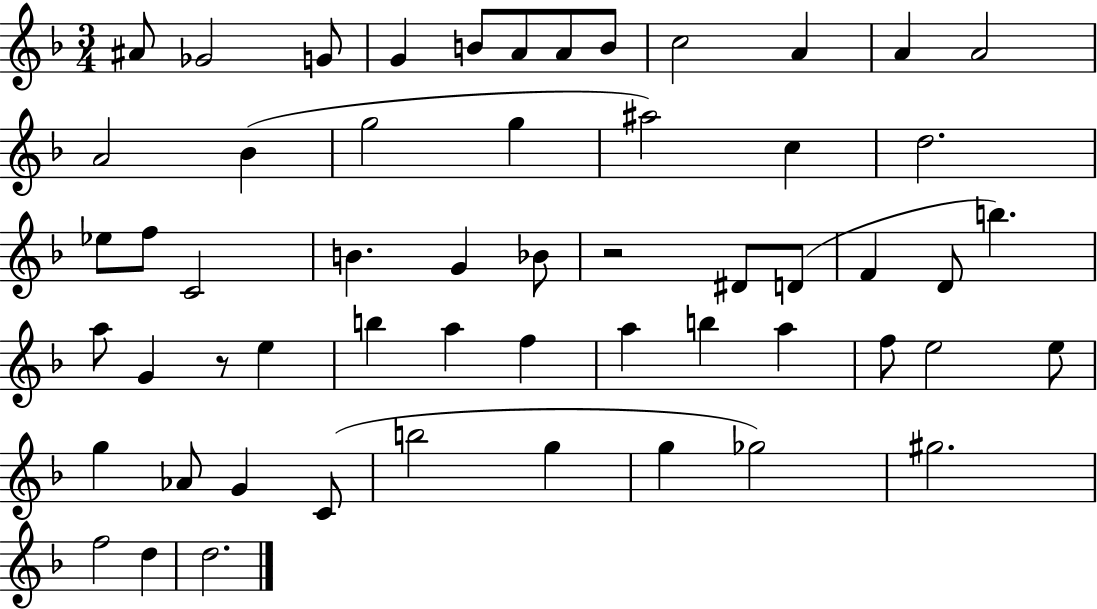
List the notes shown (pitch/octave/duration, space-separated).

A#4/e Gb4/h G4/e G4/q B4/e A4/e A4/e B4/e C5/h A4/q A4/q A4/h A4/h Bb4/q G5/h G5/q A#5/h C5/q D5/h. Eb5/e F5/e C4/h B4/q. G4/q Bb4/e R/h D#4/e D4/e F4/q D4/e B5/q. A5/e G4/q R/e E5/q B5/q A5/q F5/q A5/q B5/q A5/q F5/e E5/h E5/e G5/q Ab4/e G4/q C4/e B5/h G5/q G5/q Gb5/h G#5/h. F5/h D5/q D5/h.